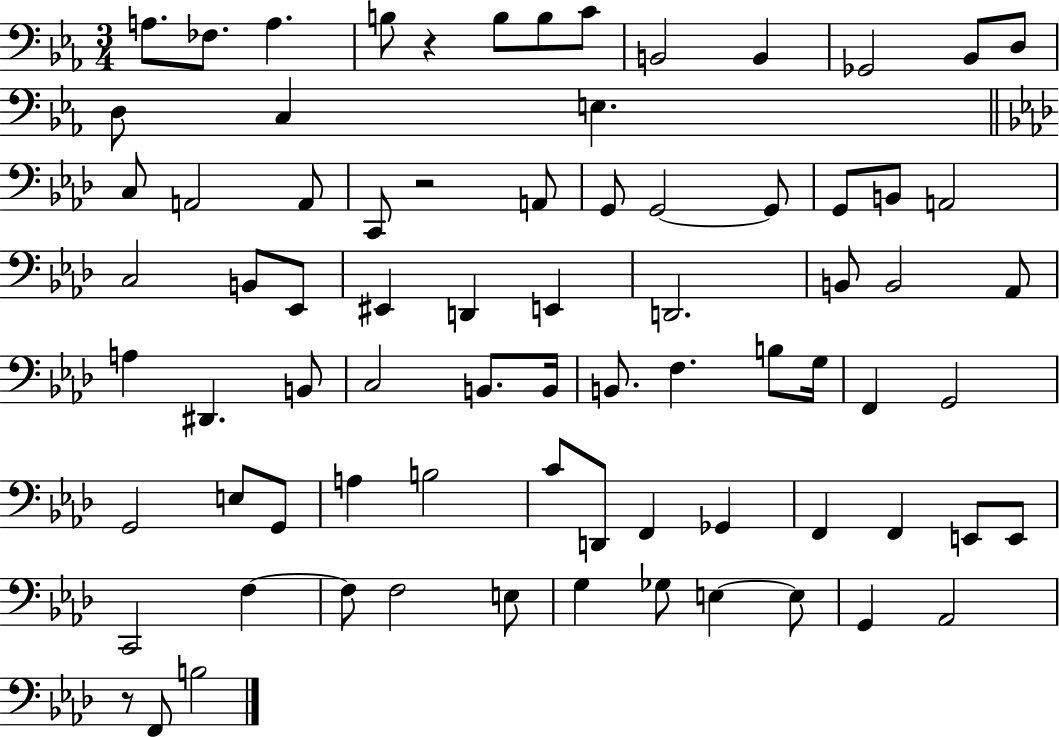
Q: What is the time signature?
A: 3/4